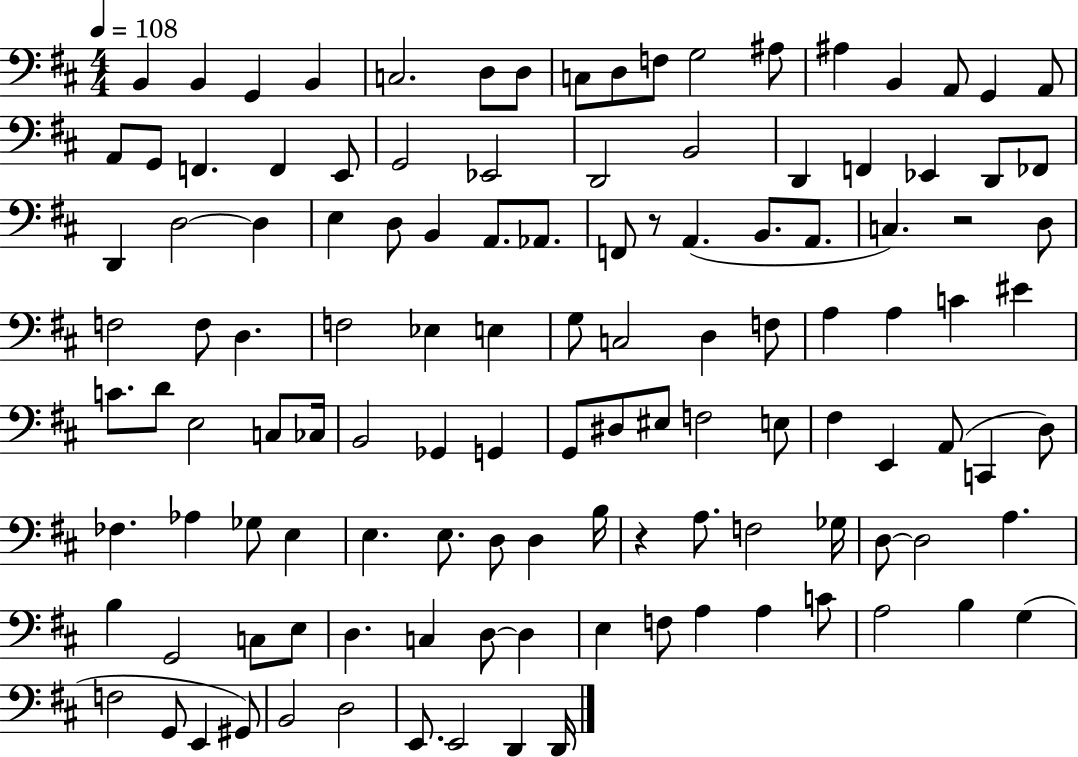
{
  \clef bass
  \numericTimeSignature
  \time 4/4
  \key d \major
  \tempo 4 = 108
  b,4 b,4 g,4 b,4 | c2. d8 d8 | c8 d8 f8 g2 ais8 | ais4 b,4 a,8 g,4 a,8 | \break a,8 g,8 f,4. f,4 e,8 | g,2 ees,2 | d,2 b,2 | d,4 f,4 ees,4 d,8 fes,8 | \break d,4 d2~ d4 | e4 d8 b,4 a,8. aes,8. | f,8 r8 a,4.( b,8. a,8. | c4.) r2 d8 | \break f2 f8 d4. | f2 ees4 e4 | g8 c2 d4 f8 | a4 a4 c'4 eis'4 | \break c'8. d'8 e2 c8 ces16 | b,2 ges,4 g,4 | g,8 dis8 eis8 f2 e8 | fis4 e,4 a,8( c,4 d8) | \break fes4. aes4 ges8 e4 | e4. e8. d8 d4 b16 | r4 a8. f2 ges16 | d8~ d2 a4. | \break b4 g,2 c8 e8 | d4. c4 d8~ d4 | e4 f8 a4 a4 c'8 | a2 b4 g4( | \break f2 g,8 e,4 gis,8) | b,2 d2 | e,8. e,2 d,4 d,16 | \bar "|."
}